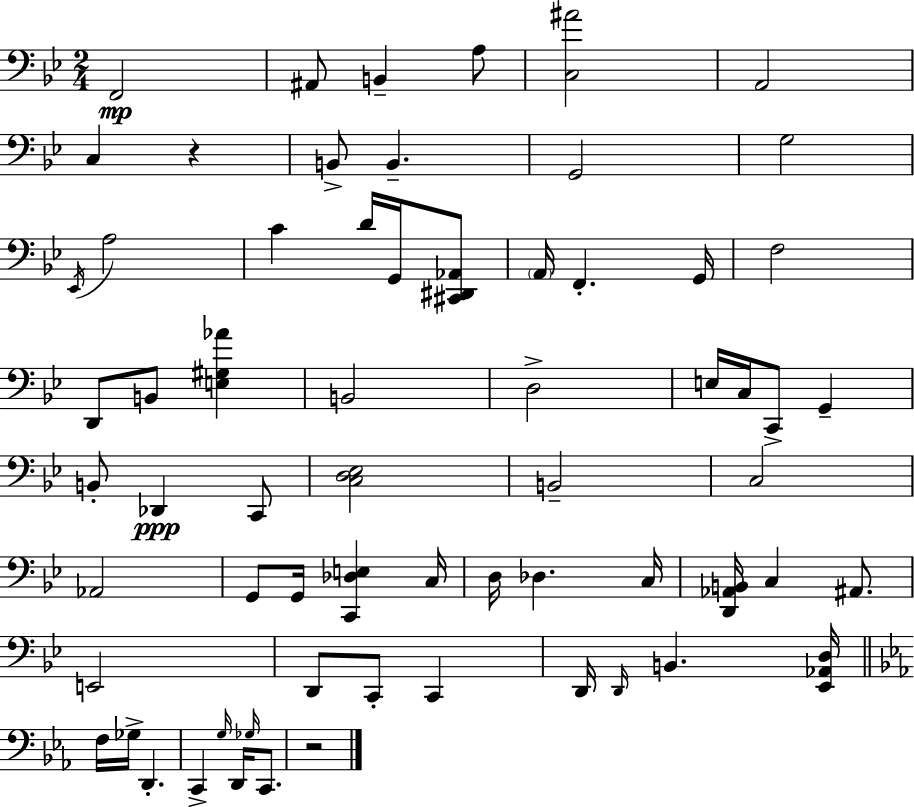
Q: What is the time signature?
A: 2/4